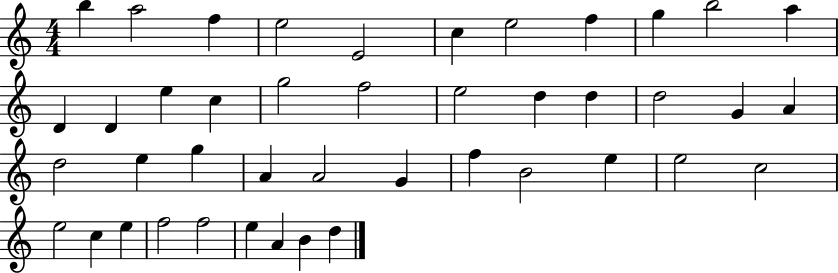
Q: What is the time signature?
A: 4/4